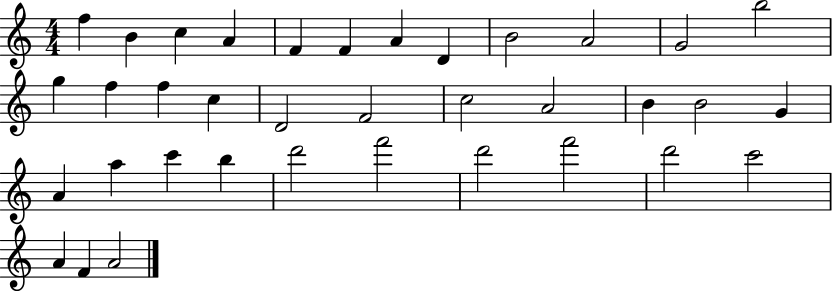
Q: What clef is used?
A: treble